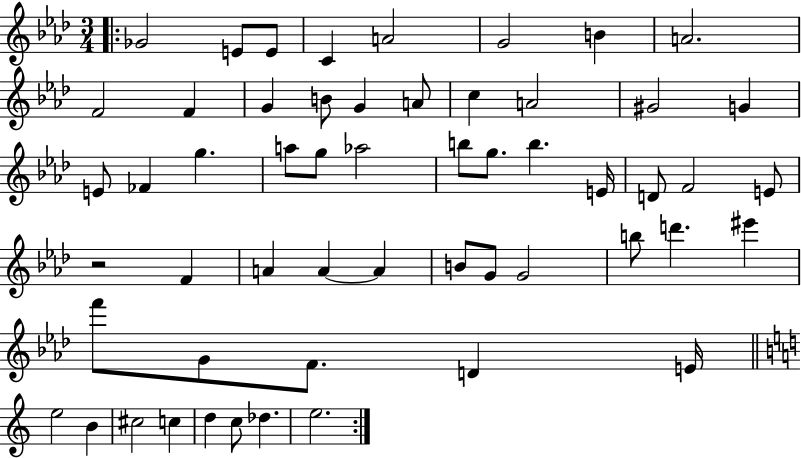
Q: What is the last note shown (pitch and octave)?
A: E5